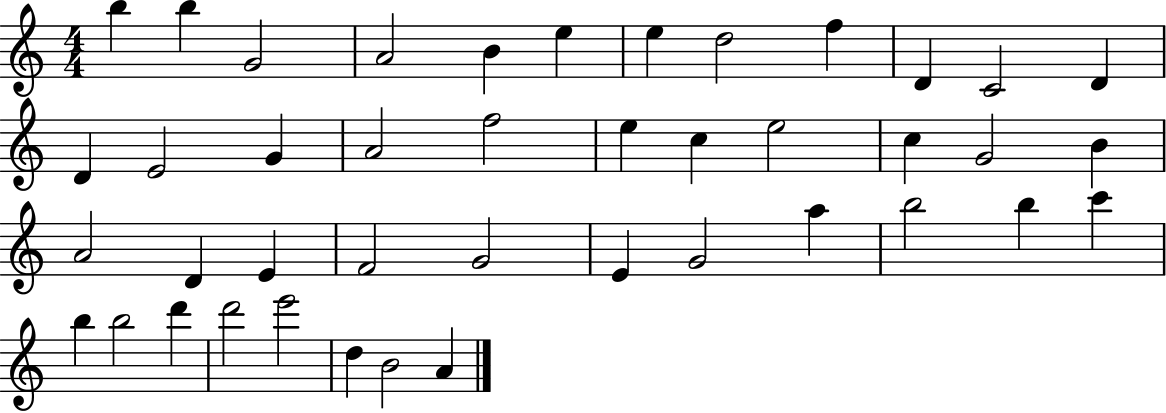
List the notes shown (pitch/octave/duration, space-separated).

B5/q B5/q G4/h A4/h B4/q E5/q E5/q D5/h F5/q D4/q C4/h D4/q D4/q E4/h G4/q A4/h F5/h E5/q C5/q E5/h C5/q G4/h B4/q A4/h D4/q E4/q F4/h G4/h E4/q G4/h A5/q B5/h B5/q C6/q B5/q B5/h D6/q D6/h E6/h D5/q B4/h A4/q